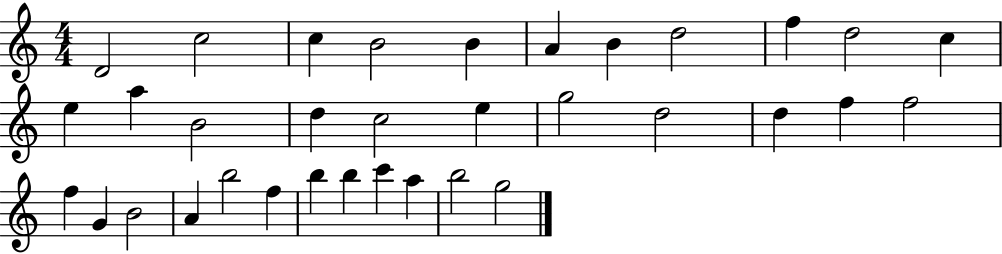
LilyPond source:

{
  \clef treble
  \numericTimeSignature
  \time 4/4
  \key c \major
  d'2 c''2 | c''4 b'2 b'4 | a'4 b'4 d''2 | f''4 d''2 c''4 | \break e''4 a''4 b'2 | d''4 c''2 e''4 | g''2 d''2 | d''4 f''4 f''2 | \break f''4 g'4 b'2 | a'4 b''2 f''4 | b''4 b''4 c'''4 a''4 | b''2 g''2 | \break \bar "|."
}